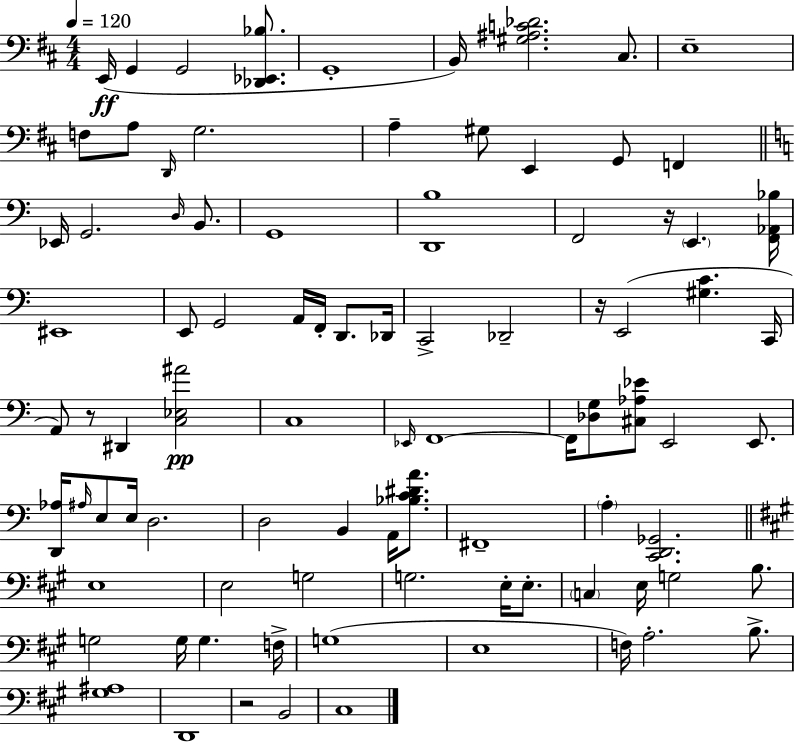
X:1
T:
M:4/4
L:1/8
Q:1/4=120
K:D clef=bass
(!ff!E,,/2 G,,2 G,,4 [_D,,_E,,_B,]3/2 | .G,,8 | B,,/2) [^G,^A,=C_D]6 ^C,3/2 | !tenuto!E,8 |
=F, A, {D,,/2} G,6 | !tenuto!A,2 ^G, E,,2 =G,, =F,,2 ||
K:C clef=bass
_E,,/2 G,,6 {D,/2} B,,3/2 | G,,8 | [D,,B,]8 | F,,4 z/2 E,,3 [F,,_A,,_B,]/2 |
^E,,8 | E,, G,,4 A,,/2 .F,,/2 D,,3/2 _D,,/2 | !accent!C,,4 !tenuto!_D,,4 | z/2 (E,,4 [^G,C]3 C,,/2 |
A,,) z ^D,,2 !pp![C,_E,^A]4 | C,8 | {_E,,/2} F,,8- | F,,/2 [_D,G,] [^C,_A,_E] =E,,4 =E,,3/2 |
[D,,_A,]/2 {^A,/2} E, E,/2 D,6 | D,4 B,,2 A,,/2 [_B,C^DA]3/2 | !tenuto!^F,,8 | .A,2 [C,,D,,_G,,]6 ||
K:A clef=bass
E,8 | E,4 =G,4 | =G,6 .E,/2 .E,3/2 | =C,2 E,/2 =G,4 B,3/2 |
=G,4 =G,/2 =G,3 !accent!=F,/2 | (=G,8 | E,8 | =F,/2) .A,6 !accent!B,3/2 |
[G,^A,]8 | D,,8 | z4 B,,4 | C,8 |]